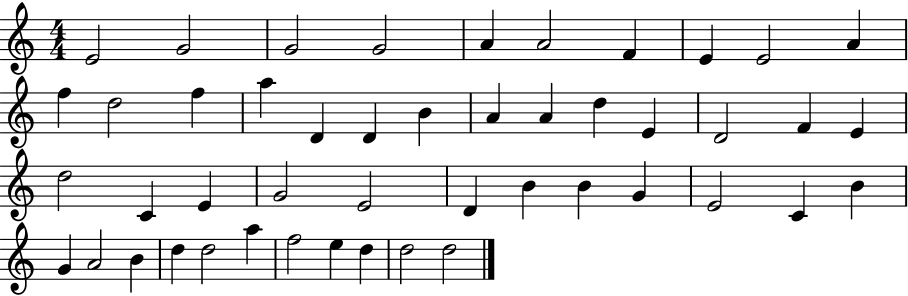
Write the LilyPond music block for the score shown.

{
  \clef treble
  \numericTimeSignature
  \time 4/4
  \key c \major
  e'2 g'2 | g'2 g'2 | a'4 a'2 f'4 | e'4 e'2 a'4 | \break f''4 d''2 f''4 | a''4 d'4 d'4 b'4 | a'4 a'4 d''4 e'4 | d'2 f'4 e'4 | \break d''2 c'4 e'4 | g'2 e'2 | d'4 b'4 b'4 g'4 | e'2 c'4 b'4 | \break g'4 a'2 b'4 | d''4 d''2 a''4 | f''2 e''4 d''4 | d''2 d''2 | \break \bar "|."
}